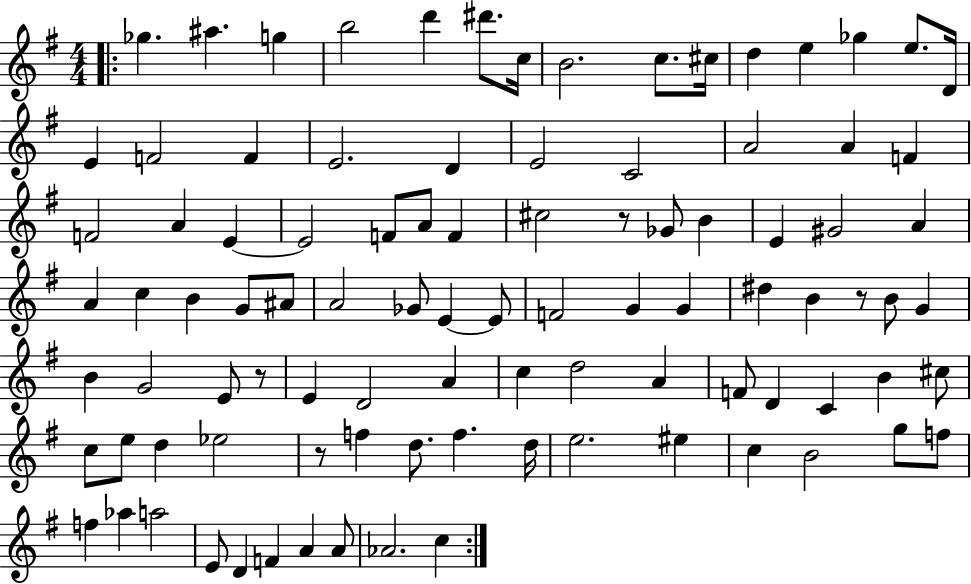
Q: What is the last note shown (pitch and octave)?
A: C5